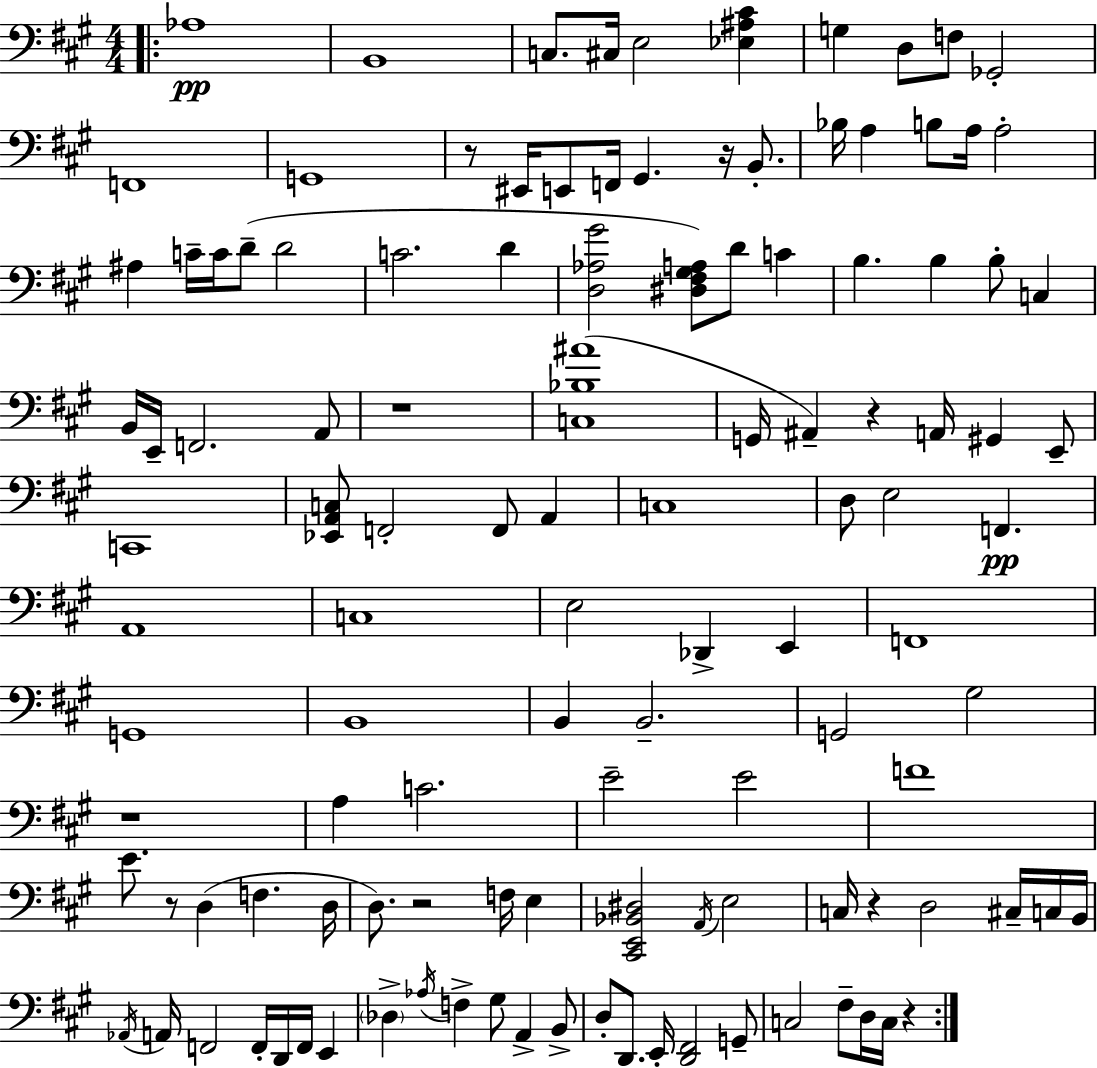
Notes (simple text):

Ab3/w B2/w C3/e. C#3/s E3/h [Eb3,A#3,C#4]/q G3/q D3/e F3/e Gb2/h F2/w G2/w R/e E#2/s E2/e F2/s G#2/q. R/s B2/e. Bb3/s A3/q B3/e A3/s A3/h A#3/q C4/s C4/s D4/e D4/h C4/h. D4/q [D3,Ab3,G#4]/h [D#3,F#3,G#3,A3]/e D4/e C4/q B3/q. B3/q B3/e C3/q B2/s E2/s F2/h. A2/e R/w [C3,Bb3,A#4]/w G2/s A#2/q R/q A2/s G#2/q E2/e C2/w [Eb2,A2,C3]/e F2/h F2/e A2/q C3/w D3/e E3/h F2/q. A2/w C3/w E3/h Db2/q E2/q F2/w G2/w B2/w B2/q B2/h. G2/h G#3/h R/w A3/q C4/h. E4/h E4/h F4/w E4/e. R/e D3/q F3/q. D3/s D3/e. R/h F3/s E3/q [C#2,E2,Bb2,D#3]/h {A2/s} E3/h C3/s R/q D3/h C#3/s C3/s B2/s {Ab2/s} A2/s F2/h F2/s D2/s F2/s E2/q Db3/q {Ab3/s} F3/q G#3/e A2/q B2/e D3/e D2/e. E2/s [D2,F#2]/h G2/e C3/h F#3/e D3/s C3/s R/q